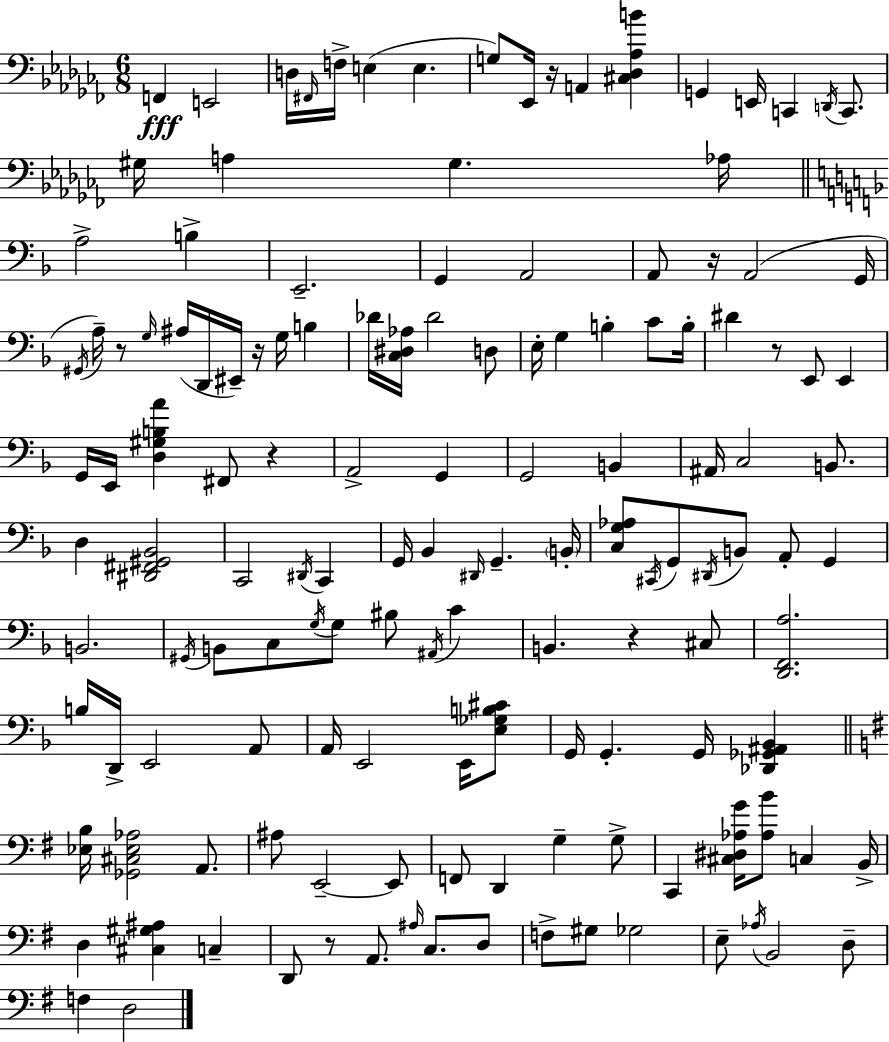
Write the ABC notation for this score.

X:1
T:
M:6/8
L:1/8
K:Abm clef=bass
!fff!=F,,2 =E,,4 | =D,/2 {^F,,/2} !accent!=F,/2 (=E,2 =E,3 | =G,) E,,/2 z/2 =A,,2 [^C,D,_A,=B]2 | =G,,2 =E,,/2 =C,,2 {/=D,,/2} =C,,3/2 |
^G,/2 =A,2 ^G,3 _A,/2 ||
K:F clef=bass
!accent!A,4 !accent!=B,2 | !tenuto!E,,6 | G,,2 A,,4 | A,, z/2 (A,,4 G,,/2 |
{/^G,,/2} !tenuto!A,/2) z {=G,/2} (^A,/2 D,,/2 !tenuto!^E,,/2) z/2 =G,/2 =B,2 | _D/2 [C,^D,_A,]/2 _D4 =D, | .E,/2 G,2 .=B,2 C .=B,/2 | ^D2 z E,, E,,2 |
G,,/2 E,,/2 [D,^G,=B,A]2 ^F,, z2 | !accent!A,,4 G,,2 | G,,4 =B,,2 | ^A,,/2 C,4 =B,,3/2 |
D,2 [^D,,^F,,^G,,B,,]4 | C,,4 {/^D,,/2} C,,2 | G,,/2 B,,2 {^D,,/2} !tenuto!G,,3 .=B,,/2 | [C,G,_A,] {/^C,,/2} G,, {/^D,,/2} =B,, .=A,, G,,2 |
=B,,6 | {/^G,,/2} =B,, C, {/=G,/2} =G, ^B, {/^A,,/2} C2 | =B,,3 z2 ^C, | [D,,F,,A,]6 |
=B,/2 !accent!D,,/2 E,,4 A,, | A,,/2 E,,4 E,,/2 [E,_G,=B,^C] | G,,/2 .G,,3 G,,/2 [_D,,_G,,^A,,B,,]2 ||
K:G clef=bass
[_E,B,]/2 [_G,,^C,_E,_A,]4 =A,,3/2 | ^A, !tenuto!E,,4- E,, | =F,, D,,2 !tenuto!G,2 !accent!G, | C,,2 [^C,^D,_A,G]/2 [_A,B] =C,2 !accent!B,,/2 |
D,2 [^C,^G,^A,]2 !tenuto!=C,2 | D,, z A,,3/2 {^A,/2} C,3/2 D, | !accent!=F, ^G, _G,4 | !tenuto!E, {/_A,/2} B,,4 !tenuto!D, |
=F,2 D,4 |]